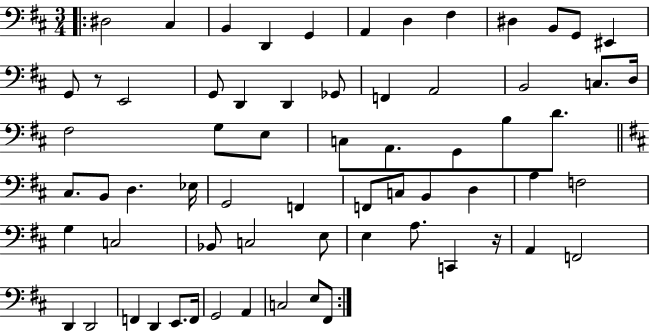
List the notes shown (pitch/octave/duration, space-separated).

D#3/h C#3/q B2/q D2/q G2/q A2/q D3/q F#3/q D#3/q B2/e G2/e E#2/q G2/e R/e E2/h G2/e D2/q D2/q Gb2/e F2/q A2/h B2/h C3/e. D3/s F#3/h G3/e E3/e C3/e A2/e. G2/e B3/e D4/e. C#3/e. B2/e D3/q. Eb3/s G2/h F2/q F2/e C3/e B2/q D3/q A3/q F3/h G3/q C3/h Bb2/e C3/h E3/e E3/q A3/e. C2/q R/s A2/q F2/h D2/q D2/h F2/q D2/q E2/e. F2/s G2/h A2/q C3/h E3/e F#2/e